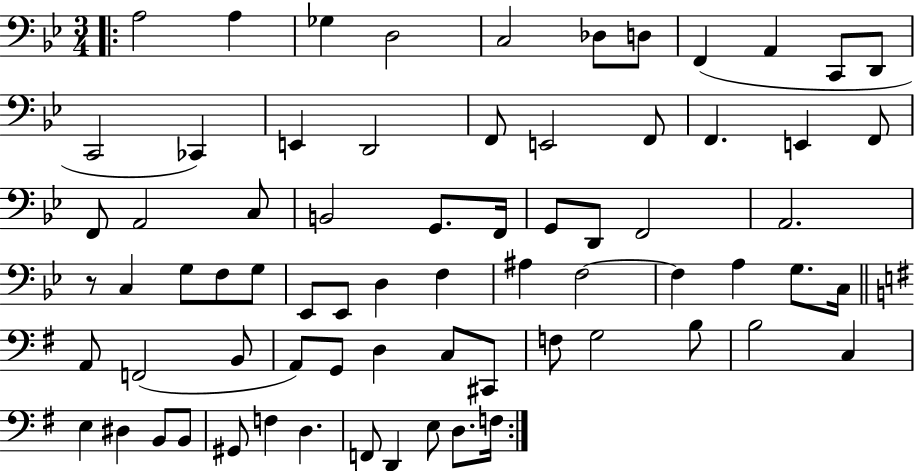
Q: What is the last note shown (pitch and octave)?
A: F3